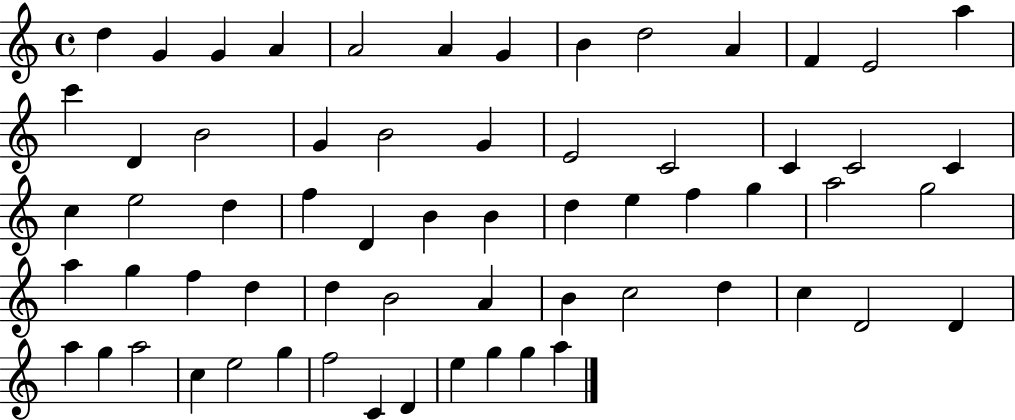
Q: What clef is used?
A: treble